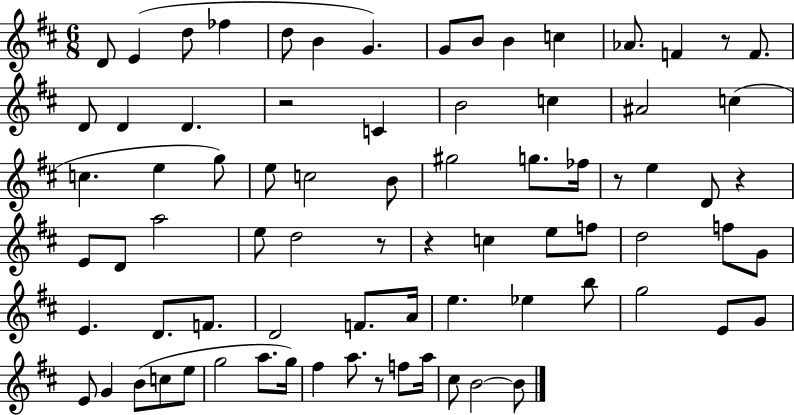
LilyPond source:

{
  \clef treble
  \numericTimeSignature
  \time 6/8
  \key d \major
  d'8 e'4( d''8 fes''4 | d''8 b'4 g'4.) | g'8 b'8 b'4 c''4 | aes'8. f'4 r8 f'8. | \break d'8 d'4 d'4. | r2 c'4 | b'2 c''4 | ais'2 c''4( | \break c''4. e''4 g''8) | e''8 c''2 b'8 | gis''2 g''8. fes''16 | r8 e''4 d'8 r4 | \break e'8 d'8 a''2 | e''8 d''2 r8 | r4 c''4 e''8 f''8 | d''2 f''8 g'8 | \break e'4. d'8. f'8. | d'2 f'8. a'16 | e''4. ees''4 b''8 | g''2 e'8 g'8 | \break e'8 g'4 b'8( c''8 e''8 | g''2 a''8. g''16) | fis''4 a''8. r8 f''8 a''16 | cis''8 b'2~ b'8 | \break \bar "|."
}